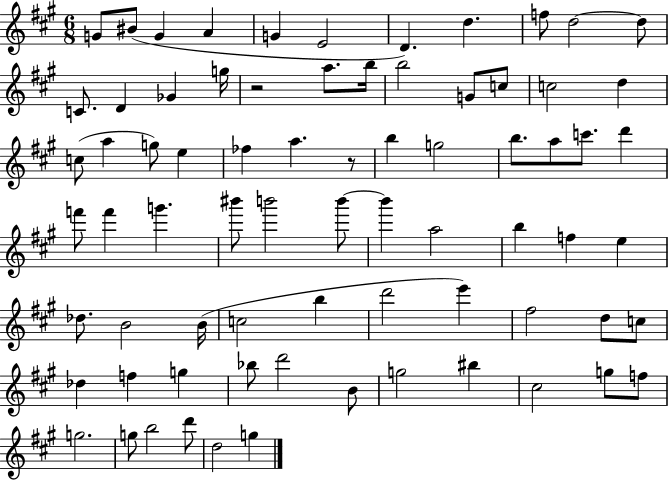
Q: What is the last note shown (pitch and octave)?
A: G5